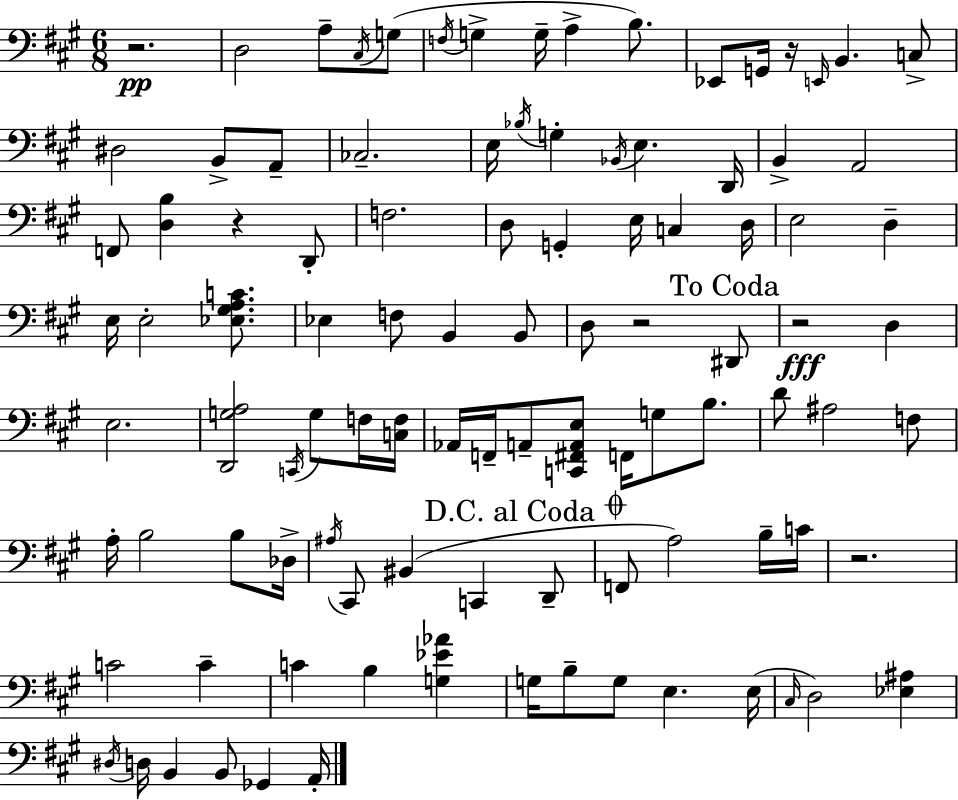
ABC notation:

X:1
T:
M:6/8
L:1/8
K:A clef=bass
!pp!z6 | D,4 !tenuto!A, {/C,/2} (=G, | {/=F,/2} !accent!=G,2 !tenuto!=G,/2 !accent!A,2 B,3/2) | _E,, =G,,/2 z/2 {=E,,/2} B,,3 !accent!=C, |
^D,4 !accent!B,, !tenuto!A,, | !tenuto!_C,6 | E,/2 {/_B,/2} .=G,2 {/_B,,/2} E,3 D,,/2 | !accent!B,,2 A,,4 |
=F,, [D,B,]2 z2 .D,, | =F,6 | D, .=G,,2 E,/2 =C,2 D,/2 | E,4 !tenuto!D,2 |
E,/2 .E,4 [_E,G,A,=C]3/2 | _E,2 =F, B,,2 B,, | D, z4 ^D,, "^To Coda"| !fff!z4 D,2 |
E,6 | [D,,=G,A,]4 {/=C,,/2} =G, =F,/2 [=C,=F,]/2 | _A,,/2 !tenuto!=F,,/2 !tenuto!=A,, [=C,,^F,,=A,,E,] =F,,/2 =G, B,3/2 | D ^A,4 =F, |
.A,/2 B,4 B, !accent!_D,/2 | {/^A,/2} C,, (^B,,2 =C,,2 !tenuto!D,, "^D.C. al Coda"| !coda!=F,, A,4) !tenuto!B,/2 =C/2 | z6 |
=C4 !tenuto!=C2 | =C2 B,2 [=G,_E_A]2 | =G,/2 !tenuto!B, =G, E,3 (E,/2 | {C,/2} D,4) [_E,^A,]2 |
{/^D,/2} =D,/2 B,,2 B,, _G,,2 .A,,/2 |]